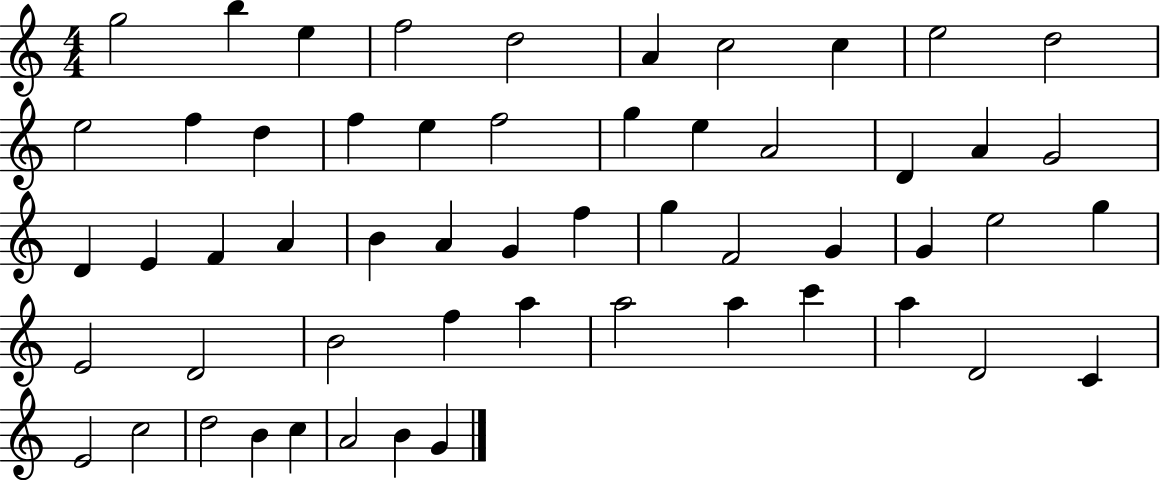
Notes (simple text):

G5/h B5/q E5/q F5/h D5/h A4/q C5/h C5/q E5/h D5/h E5/h F5/q D5/q F5/q E5/q F5/h G5/q E5/q A4/h D4/q A4/q G4/h D4/q E4/q F4/q A4/q B4/q A4/q G4/q F5/q G5/q F4/h G4/q G4/q E5/h G5/q E4/h D4/h B4/h F5/q A5/q A5/h A5/q C6/q A5/q D4/h C4/q E4/h C5/h D5/h B4/q C5/q A4/h B4/q G4/q